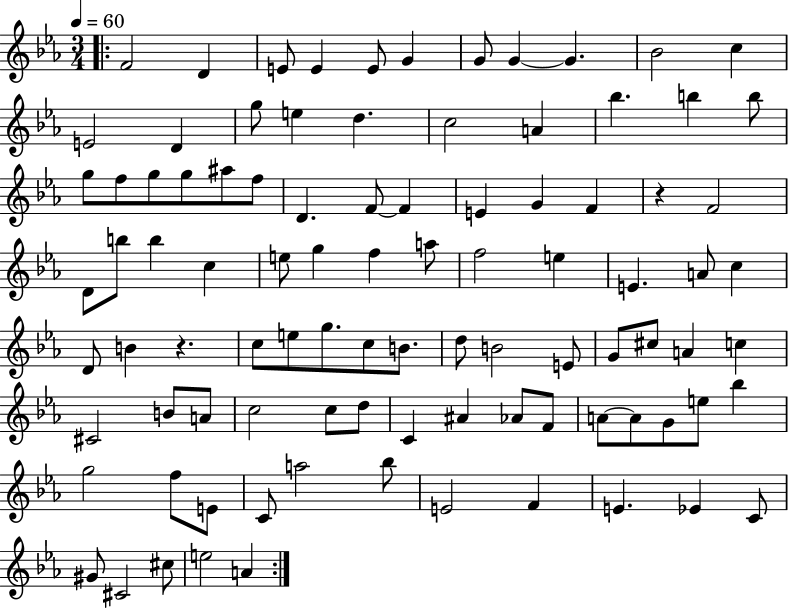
X:1
T:
M:3/4
L:1/8
Q:1/4=60
K:Eb
|: F4 D2 | =E =E2 =E G2 | G G2- G3 | B4 c2 |
=E4 D2 | g =e2 d3 | c4 =A2 | b3 =b2 =b |
g f g g ^a f | D3 F- F2 | =E2 G2 F2 | z2 F4 |
D =b =b2 c2 | =e g2 f2 =a | f4 =e2 | =E3 =A c2 |
D =B2 z3 | c =e g3/2 c =B3/2 | d =B4 =E | G ^c =A2 =c2 |
^C4 =B =A | c4 c d | C2 ^A2 _A F | =A- =A G =e b2 |
g4 f =E | C =a4 b | =E4 F2 | =E3 _E2 C |
^G ^C4 ^c | =e4 =A2 :|